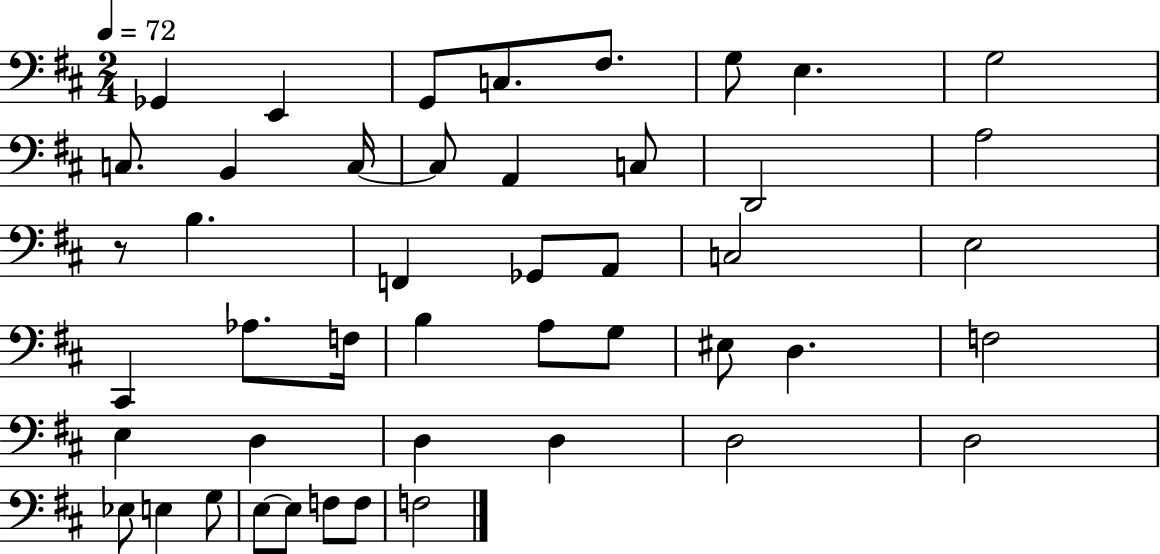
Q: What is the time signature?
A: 2/4